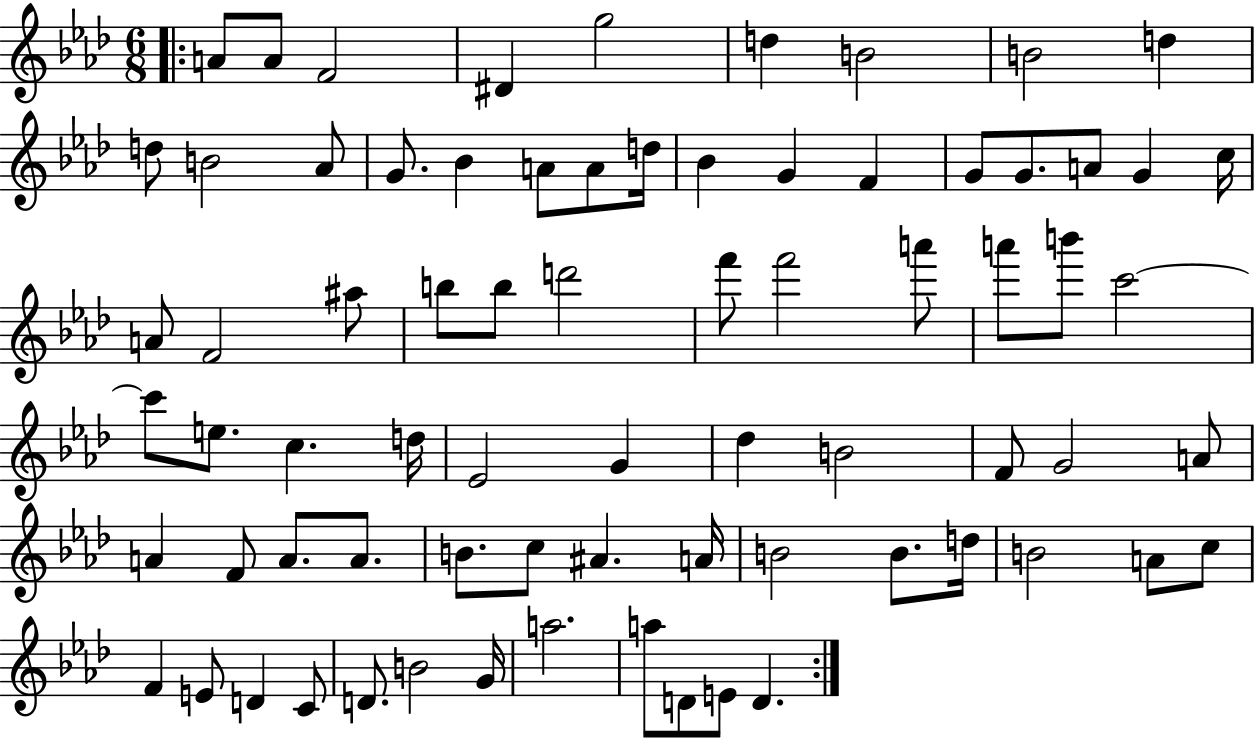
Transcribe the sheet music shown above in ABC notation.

X:1
T:
M:6/8
L:1/8
K:Ab
|: =A =A F4 | ^D2 g4 | =d2 =B4 | =B4 =d2 |
=d =B4 A | G3/2 B2 =A =A =d/2 | B2 G2 F2 | G G3/2 =A G2 c/2 |
=A F4 ^a | =b =b =d'4 | f' f'4 =a' | =a' =b' c'4- |
c' =e3/2 c3 =d/2 | E4 G2 | d2 =B4 | F G4 =A |
=A2 F =A3/2 =A3/2 | =B3/2 c ^A3 =A/2 | =B4 =B3/2 =d/2 | =B4 =A c |
F2 =E =D2 C | =D3/2 =B4 G/2 | =a6 | =a =D =E =D3 :|